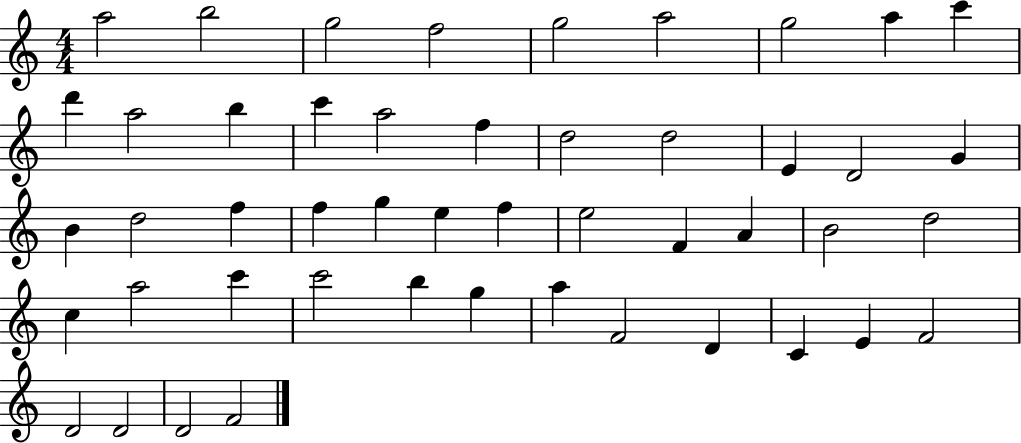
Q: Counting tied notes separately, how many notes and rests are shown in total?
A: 48